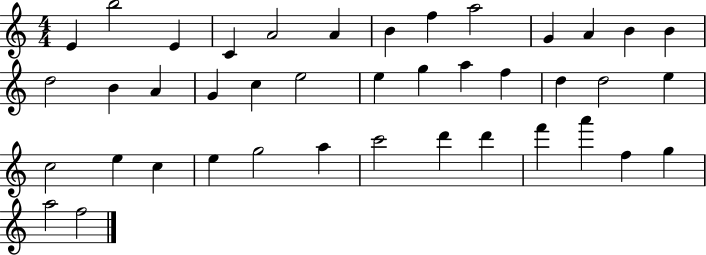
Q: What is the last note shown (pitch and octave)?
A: F5